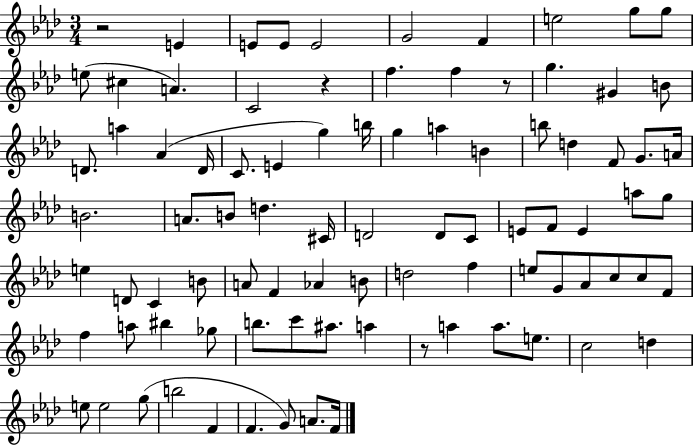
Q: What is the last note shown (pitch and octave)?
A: F4